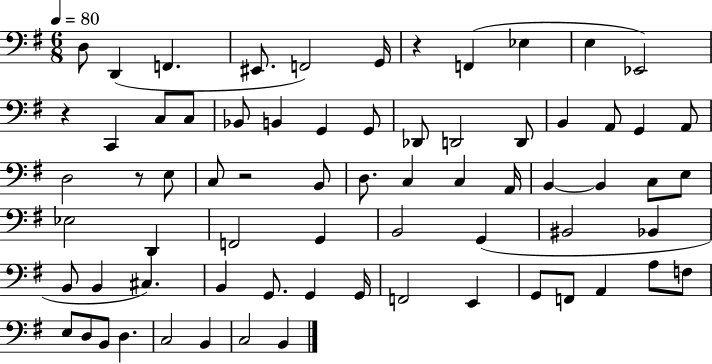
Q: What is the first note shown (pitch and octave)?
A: D3